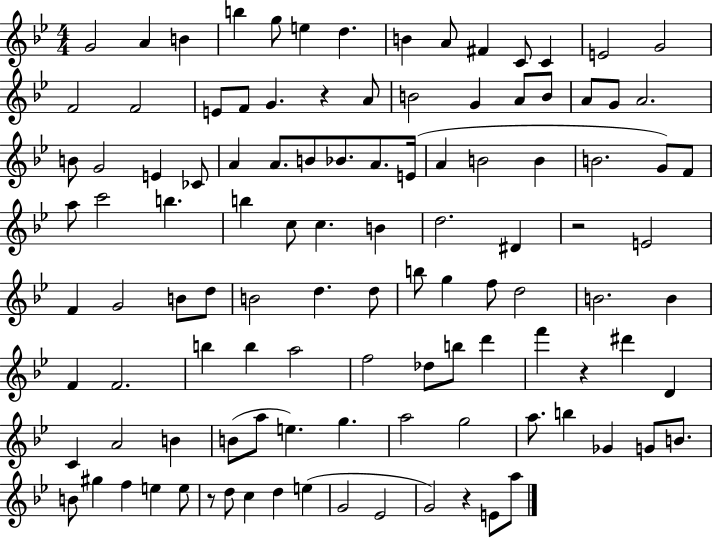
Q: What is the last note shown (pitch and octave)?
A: A5